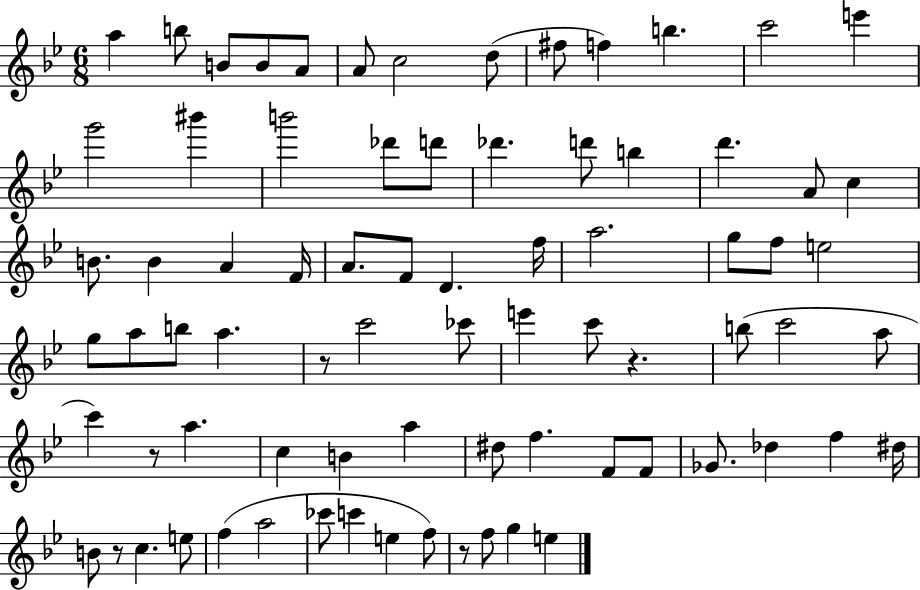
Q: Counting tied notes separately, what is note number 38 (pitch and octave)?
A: A5